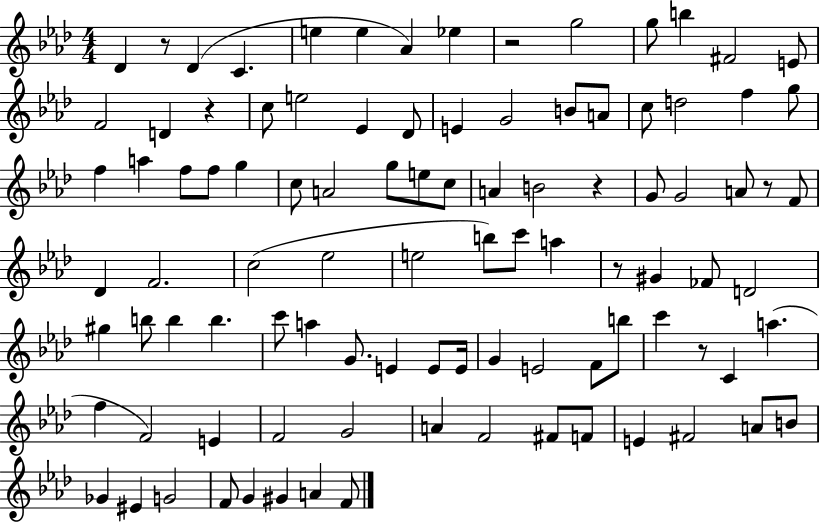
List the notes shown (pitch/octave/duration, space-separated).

Db4/q R/e Db4/q C4/q. E5/q E5/q Ab4/q Eb5/q R/h G5/h G5/e B5/q F#4/h E4/e F4/h D4/q R/q C5/e E5/h Eb4/q Db4/e E4/q G4/h B4/e A4/e C5/e D5/h F5/q G5/e F5/q A5/q F5/e F5/e G5/q C5/e A4/h G5/e E5/e C5/e A4/q B4/h R/q G4/e G4/h A4/e R/e F4/e Db4/q F4/h. C5/h Eb5/h E5/h B5/e C6/e A5/q R/e G#4/q Fb4/e D4/h G#5/q B5/e B5/q B5/q. C6/e A5/q G4/e. E4/q E4/e E4/s G4/q E4/h F4/e B5/e C6/q R/e C4/q A5/q. F5/q F4/h E4/q F4/h G4/h A4/q F4/h F#4/e F4/e E4/q F#4/h A4/e B4/e Gb4/q E#4/q G4/h F4/e G4/q G#4/q A4/q F4/e